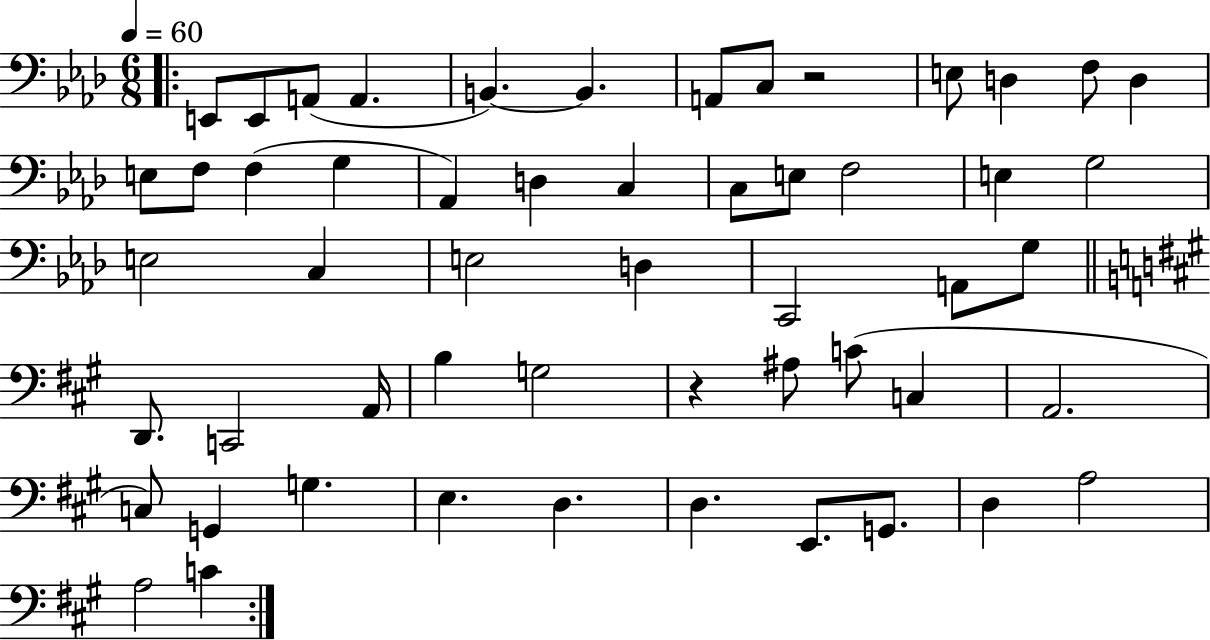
X:1
T:
M:6/8
L:1/8
Q:1/4=60
K:Ab clef=bass
|: =E,, =E,, (=A,, =A,,3 | =B,,3-) =B,,3 | =A,, C, z4 | =E, =D,2 F, =D,2 |
=E, F, (F,2 G,2 | A,,2) =D,2 C,2 | C, =E, F,4 | =E,2 G,4 |
=E,4 C,2 | =E,4 =D,2 | C,,4 =A,, G, ||
K:A clef=bass
D,,3/2 =C,,4 A,,/2 | B,2 =G,4 | z2 ^A, (=C =C,2 | A,,6 |
=C,) =G,,2 =G,3 | E,3 D,3 | D,3 E,,3/2 =G,,3/2 | D,2 A,4 |
A,4 =C2 :|